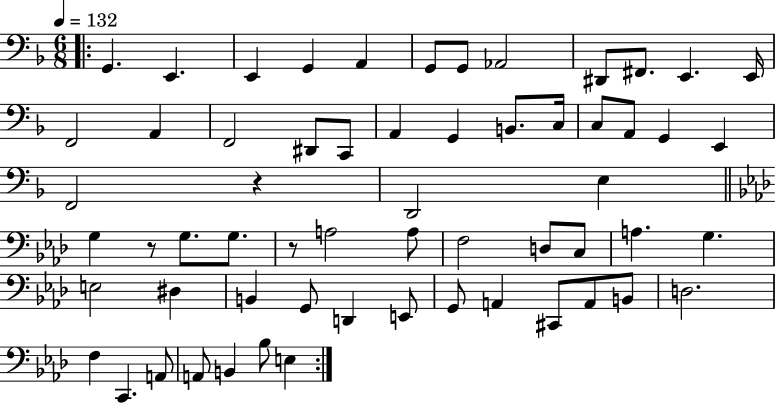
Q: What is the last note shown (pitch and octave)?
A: E3